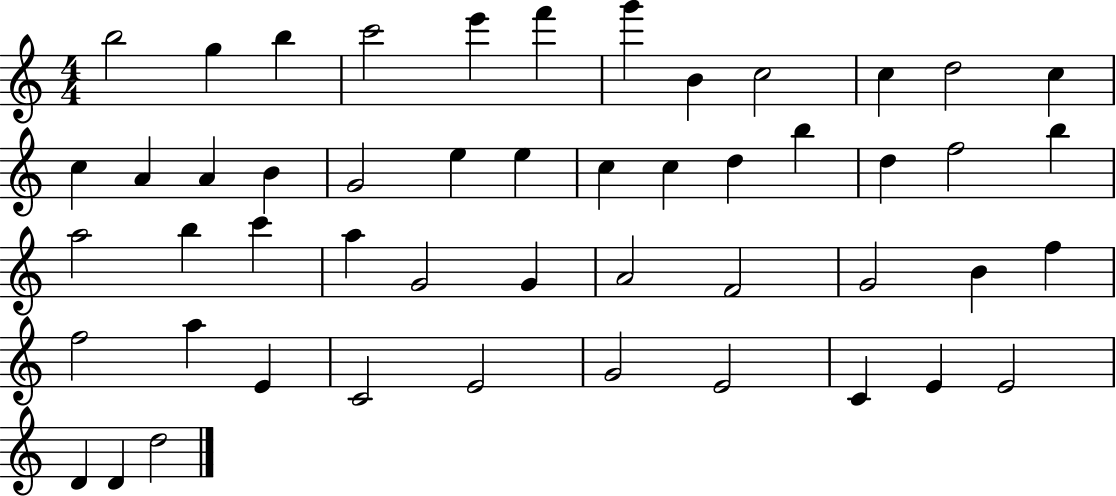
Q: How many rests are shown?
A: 0